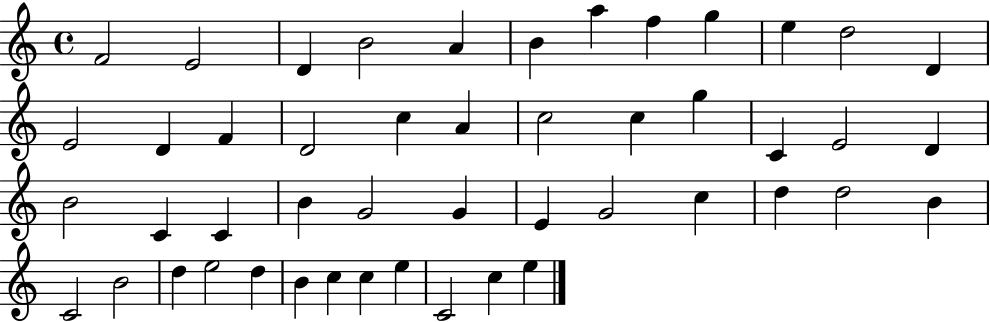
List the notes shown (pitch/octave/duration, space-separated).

F4/h E4/h D4/q B4/h A4/q B4/q A5/q F5/q G5/q E5/q D5/h D4/q E4/h D4/q F4/q D4/h C5/q A4/q C5/h C5/q G5/q C4/q E4/h D4/q B4/h C4/q C4/q B4/q G4/h G4/q E4/q G4/h C5/q D5/q D5/h B4/q C4/h B4/h D5/q E5/h D5/q B4/q C5/q C5/q E5/q C4/h C5/q E5/q